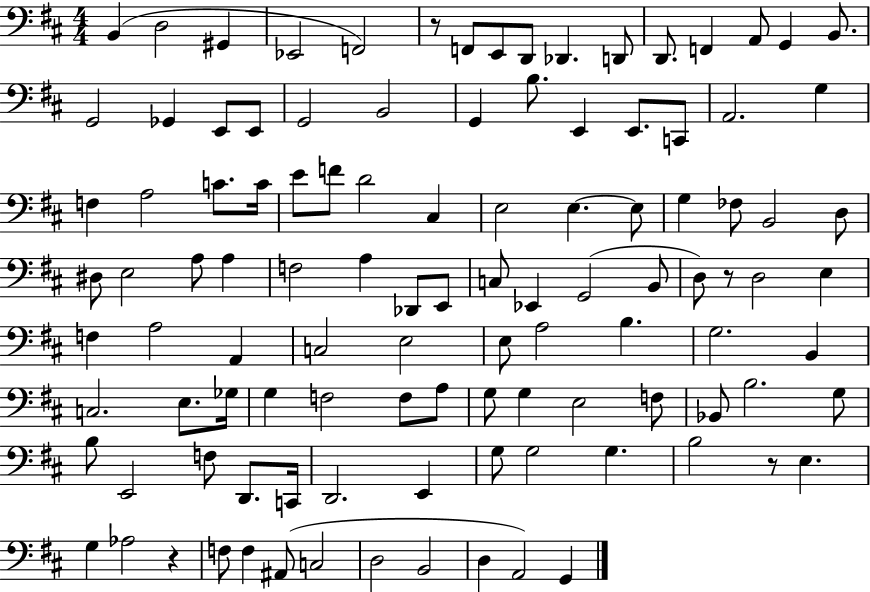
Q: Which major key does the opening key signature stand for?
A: D major